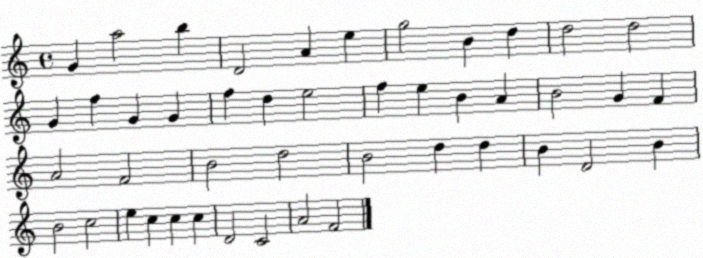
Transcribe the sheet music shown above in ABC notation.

X:1
T:
M:C
L:1/8
K:C
G2 a4 b2 | D4 A2 e2 | g4 B2 d2 | d4 d4 |
G2 f2 G2 G2 | f2 d2 e4 | f2 e2 B2 A2 | B4 G2 F2 |
A4 F4 | B4 d4 | B4 d2 d2 | B2 D4 B2 |
B4 c4 | e2 c2 c2 c2 | D4 C4 | A4 F4 |]